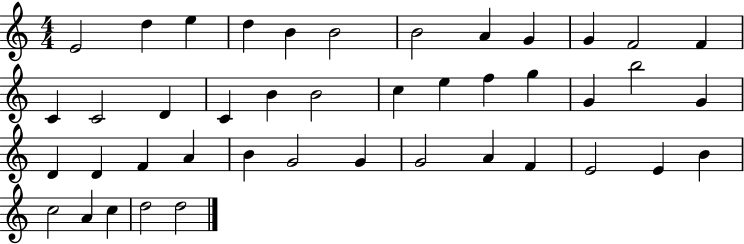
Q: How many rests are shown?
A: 0